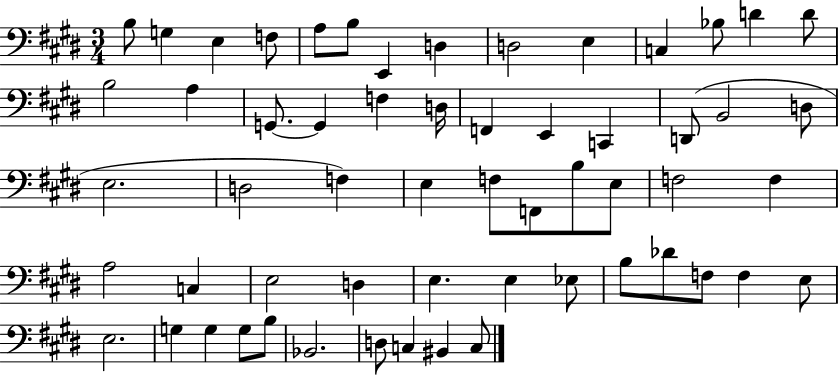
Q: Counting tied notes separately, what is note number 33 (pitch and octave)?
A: B3